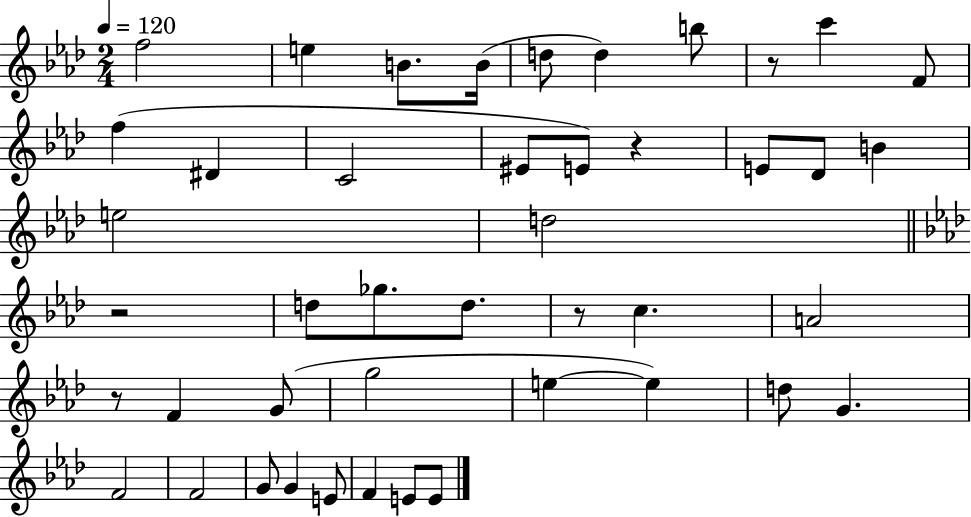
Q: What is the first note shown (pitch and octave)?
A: F5